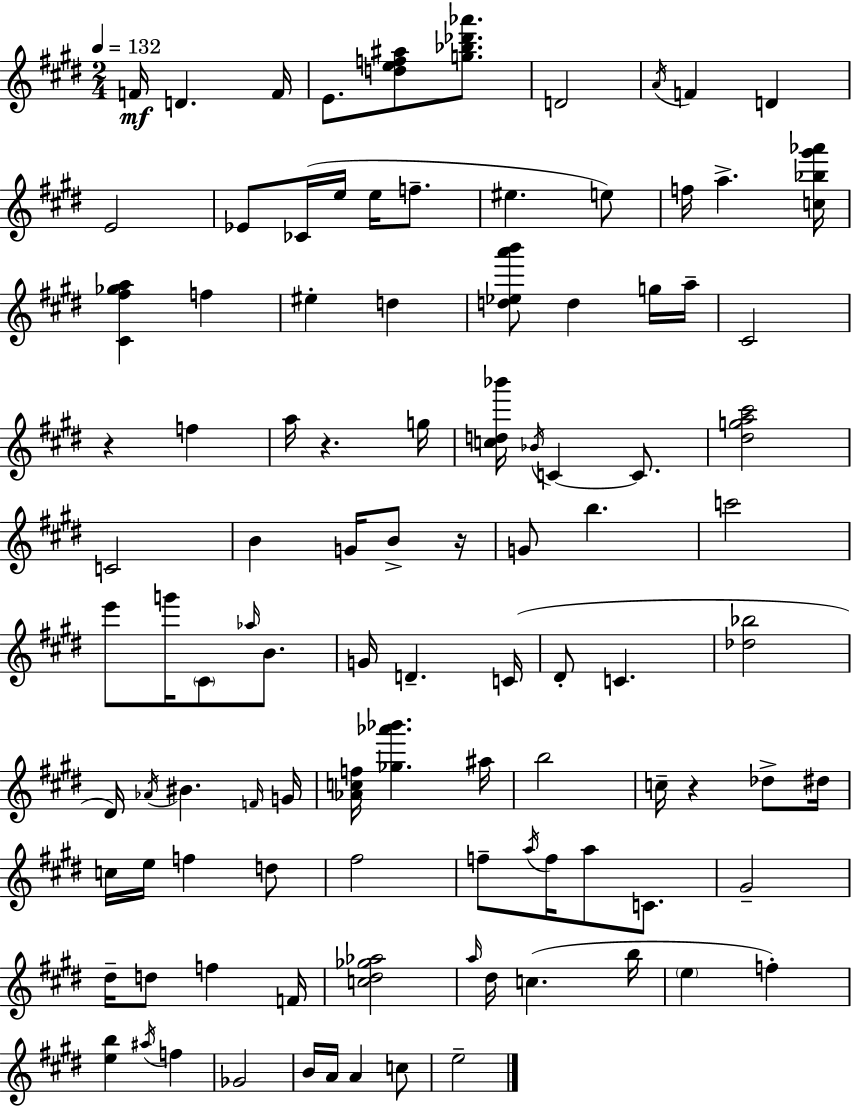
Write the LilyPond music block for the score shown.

{
  \clef treble
  \numericTimeSignature
  \time 2/4
  \key e \major
  \tempo 4 = 132
  f'16\mf d'4. f'16 | e'8. <d'' e'' f'' ais''>8 <g'' bes'' des''' aes'''>8. | d'2 | \acciaccatura { a'16 } f'4 d'4 | \break e'2 | ees'8 ces'16( e''16 e''16 f''8.-- | eis''4. e''8) | f''16 a''4.-> <c'' bes'' gis''' aes'''>16 | \break <cis' fis'' ges'' a''>4 f''4 | eis''4-. d''4 | <d'' ees'' a''' b'''>8 d''4 g''16 a''16-- | cis'2 | \break r4 f''4 | a''16 r4. g''16 | <c'' d'' bes'''>16 \acciaccatura { bes'16 } c'4~ c'8. | <dis'' g'' a'' cis'''>2 | \break c'2 | b'4 g'16 b'8-> r16 | g'8 b''4. | c'''2 | \break e'''8 g'''16 \parenthesize cis'8 \grace { aes''16 } b'8. | g'16 d'4.-- c'16( | dis'8-. c'4. | <des'' bes''>2 | \break dis'16) \acciaccatura { aes'16 } bis'4. \grace { f'16 } g'16 | <aes' c'' f''>16 <ges'' aes''' bes'''>4. ais''16 | b''2 | c''16-- r4 des''8-> dis''16 | \break c''16 e''16 f''4 d''8 | fis''2 | f''8-- \acciaccatura { a''16 } f''16 a''8 c'8. | gis'2-- | \break dis''16-- d''8 f''4 f'16 | <c'' dis'' ges'' aes''>2 | \grace { a''16 } dis''16 c''4.( b''16 | \parenthesize e''4 f''4-.) | \break <e'' b''>4 \acciaccatura { ais''16 } f''4 | ges'2 | b'16 a'16 a'4 c''8 | e''2-- | \break \bar "|."
}